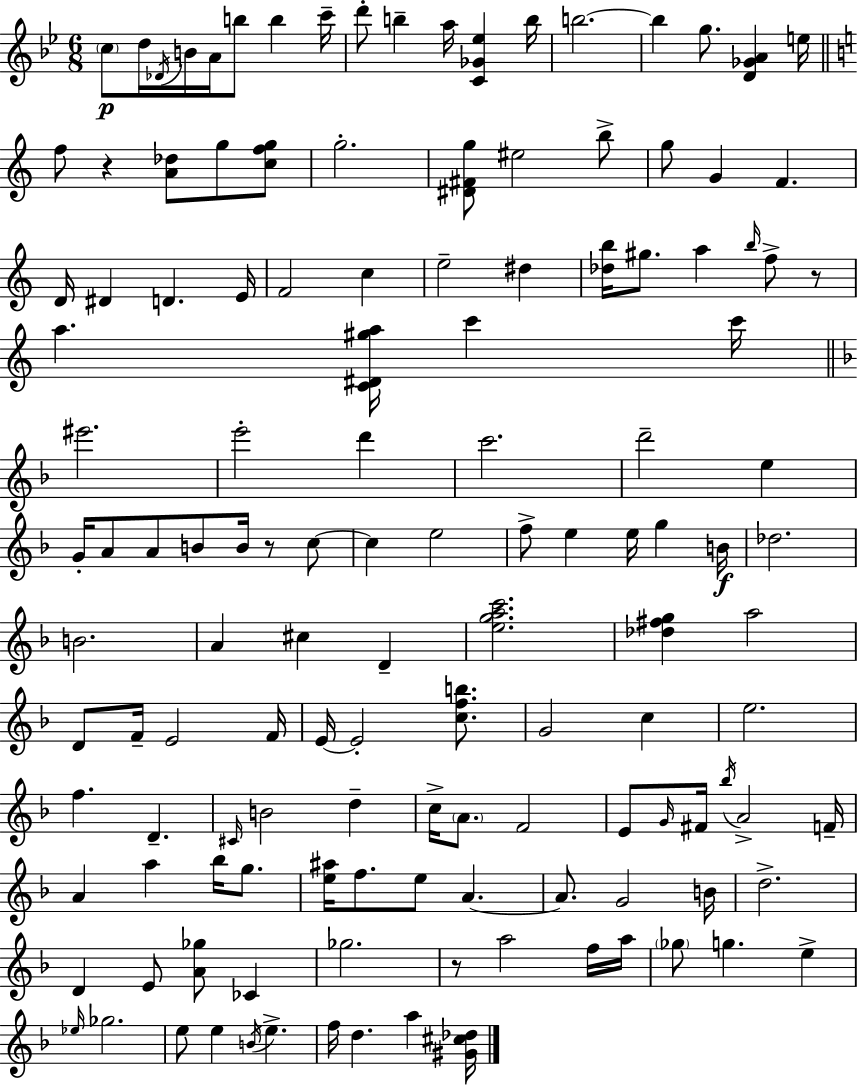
{
  \clef treble
  \numericTimeSignature
  \time 6/8
  \key g \minor
  \parenthesize c''8\p d''16 \acciaccatura { des'16 } b'16 a'16 b''8 b''4 c'''16-- | d'''8-. b''4-- a''16 <c' ges' ees''>4 b''16 | b''2.~ | b''4 g''8. <d' ges' a'>4 e''16 | \break \bar "||" \break \key a \minor f''8 r4 <a' des''>8 g''8 <c'' f'' g''>8 | g''2.-. | <dis' fis' g''>8 eis''2 b''8-> | g''8 g'4 f'4. | \break d'16 dis'4 d'4. e'16 | f'2 c''4 | e''2-- dis''4 | <des'' b''>16 gis''8. a''4 \grace { b''16 } f''8-> r8 | \break a''4. <c' dis' gis'' a''>16 c'''4 c'''16 | \bar "||" \break \key f \major eis'''2. | e'''2-. d'''4 | c'''2. | d'''2-- e''4 | \break g'16-. a'8 a'8 b'8 b'16 r8 c''8~ | c''4 e''2 | f''8-> e''4 e''16 g''4 b'16\f | des''2. | \break b'2. | a'4 cis''4 d'4-- | <e'' g'' a'' c'''>2. | <des'' fis'' g''>4 a''2 | \break d'8 f'16-- e'2 f'16 | e'16~ e'2-. <c'' f'' b''>8. | g'2 c''4 | e''2. | \break f''4. d'4.-- | \grace { cis'16 } b'2 d''4-- | c''16-> \parenthesize a'8. f'2 | e'8 \grace { g'16 } fis'16 \acciaccatura { bes''16 } a'2-> f'16-- | \break a'4 a''4 bes''16 g''8. | <e'' ais''>16 f''8. e''8 a'4.~ | a'8. g'2 b'16 | d''2.-> | \break d'4 e'8 <a' ges''>8 ces'4 | ges''2. | r8 a''2 f''16 a''16 | \parenthesize ges''8 g''4. e''4-> | \break \grace { ees''16 } ges''2. | e''8 e''4 \acciaccatura { b'16 } e''4.-> | f''16 d''4. a''4 <gis' cis'' des''>16 | \bar "|."
}